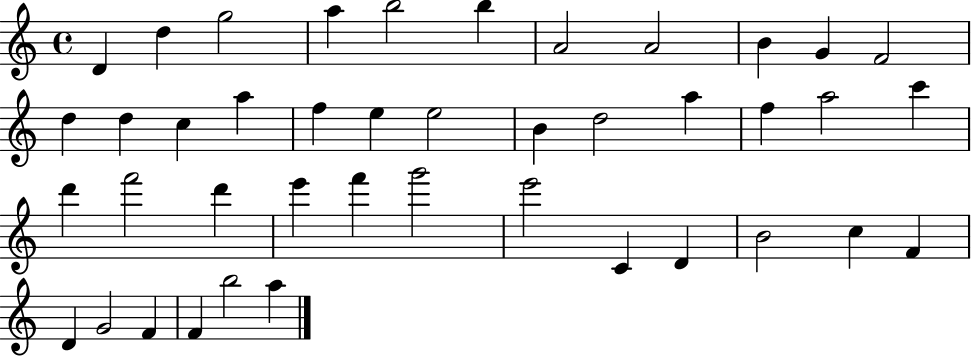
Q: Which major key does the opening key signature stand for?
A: C major